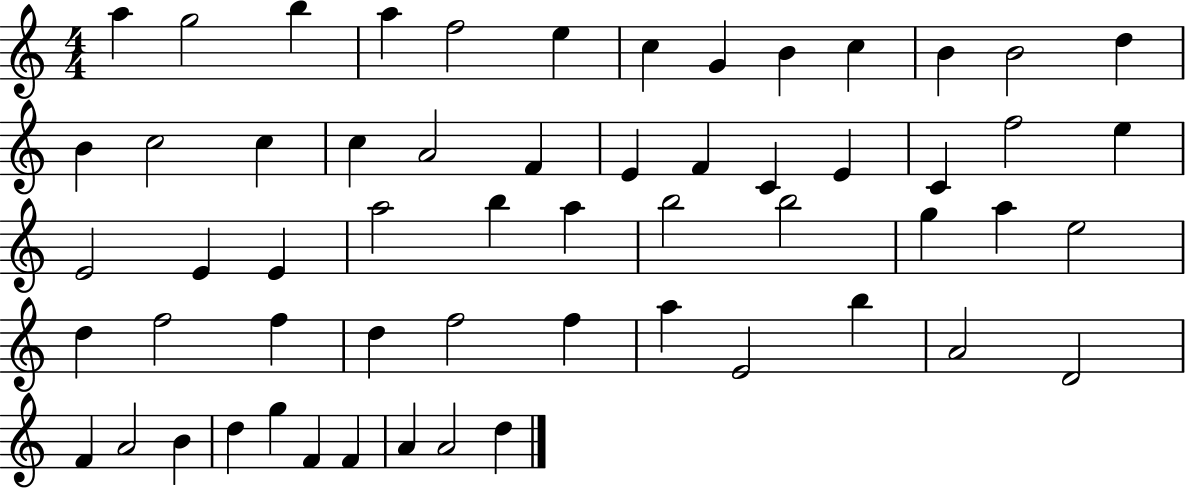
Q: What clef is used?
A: treble